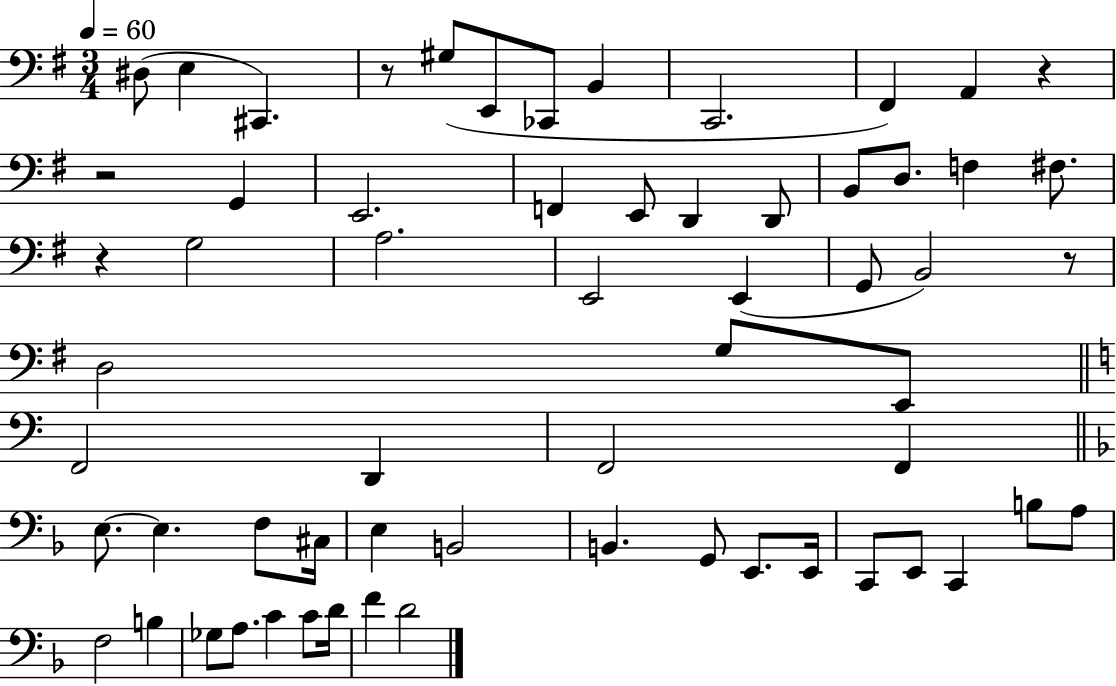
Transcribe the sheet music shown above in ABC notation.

X:1
T:
M:3/4
L:1/8
Q:1/4=60
K:G clef=bass
(^D, E,2 ^C,,3) | z (^G, E,, _C,, B,,2 | C,,6 | F,,2) A,,2 z2 |
z4 G,,2 | E,,6 | =F,,2 E,, D,,2 D,, | B,, D,3/2 =F,2 ^F,3/2 |
z2 G,4 | A,6 | E,,4 (E,,2 | G,, B,,4) z |
D,4 G, E,, ||
K:C clef=bass
F,,4 D,,2 | F,,4 F,,2 ||
K:F clef=bass
E,3/2- E,3 F, ^C,/2 | E,2 =B,,4 | =B,,3 G,, E,,3/2 E,,/2 | C,, E,, C,,2 =B, A, |
F,4 =B,2 | _G, A,3/2 C2 C D/2 | F2 D4 |]